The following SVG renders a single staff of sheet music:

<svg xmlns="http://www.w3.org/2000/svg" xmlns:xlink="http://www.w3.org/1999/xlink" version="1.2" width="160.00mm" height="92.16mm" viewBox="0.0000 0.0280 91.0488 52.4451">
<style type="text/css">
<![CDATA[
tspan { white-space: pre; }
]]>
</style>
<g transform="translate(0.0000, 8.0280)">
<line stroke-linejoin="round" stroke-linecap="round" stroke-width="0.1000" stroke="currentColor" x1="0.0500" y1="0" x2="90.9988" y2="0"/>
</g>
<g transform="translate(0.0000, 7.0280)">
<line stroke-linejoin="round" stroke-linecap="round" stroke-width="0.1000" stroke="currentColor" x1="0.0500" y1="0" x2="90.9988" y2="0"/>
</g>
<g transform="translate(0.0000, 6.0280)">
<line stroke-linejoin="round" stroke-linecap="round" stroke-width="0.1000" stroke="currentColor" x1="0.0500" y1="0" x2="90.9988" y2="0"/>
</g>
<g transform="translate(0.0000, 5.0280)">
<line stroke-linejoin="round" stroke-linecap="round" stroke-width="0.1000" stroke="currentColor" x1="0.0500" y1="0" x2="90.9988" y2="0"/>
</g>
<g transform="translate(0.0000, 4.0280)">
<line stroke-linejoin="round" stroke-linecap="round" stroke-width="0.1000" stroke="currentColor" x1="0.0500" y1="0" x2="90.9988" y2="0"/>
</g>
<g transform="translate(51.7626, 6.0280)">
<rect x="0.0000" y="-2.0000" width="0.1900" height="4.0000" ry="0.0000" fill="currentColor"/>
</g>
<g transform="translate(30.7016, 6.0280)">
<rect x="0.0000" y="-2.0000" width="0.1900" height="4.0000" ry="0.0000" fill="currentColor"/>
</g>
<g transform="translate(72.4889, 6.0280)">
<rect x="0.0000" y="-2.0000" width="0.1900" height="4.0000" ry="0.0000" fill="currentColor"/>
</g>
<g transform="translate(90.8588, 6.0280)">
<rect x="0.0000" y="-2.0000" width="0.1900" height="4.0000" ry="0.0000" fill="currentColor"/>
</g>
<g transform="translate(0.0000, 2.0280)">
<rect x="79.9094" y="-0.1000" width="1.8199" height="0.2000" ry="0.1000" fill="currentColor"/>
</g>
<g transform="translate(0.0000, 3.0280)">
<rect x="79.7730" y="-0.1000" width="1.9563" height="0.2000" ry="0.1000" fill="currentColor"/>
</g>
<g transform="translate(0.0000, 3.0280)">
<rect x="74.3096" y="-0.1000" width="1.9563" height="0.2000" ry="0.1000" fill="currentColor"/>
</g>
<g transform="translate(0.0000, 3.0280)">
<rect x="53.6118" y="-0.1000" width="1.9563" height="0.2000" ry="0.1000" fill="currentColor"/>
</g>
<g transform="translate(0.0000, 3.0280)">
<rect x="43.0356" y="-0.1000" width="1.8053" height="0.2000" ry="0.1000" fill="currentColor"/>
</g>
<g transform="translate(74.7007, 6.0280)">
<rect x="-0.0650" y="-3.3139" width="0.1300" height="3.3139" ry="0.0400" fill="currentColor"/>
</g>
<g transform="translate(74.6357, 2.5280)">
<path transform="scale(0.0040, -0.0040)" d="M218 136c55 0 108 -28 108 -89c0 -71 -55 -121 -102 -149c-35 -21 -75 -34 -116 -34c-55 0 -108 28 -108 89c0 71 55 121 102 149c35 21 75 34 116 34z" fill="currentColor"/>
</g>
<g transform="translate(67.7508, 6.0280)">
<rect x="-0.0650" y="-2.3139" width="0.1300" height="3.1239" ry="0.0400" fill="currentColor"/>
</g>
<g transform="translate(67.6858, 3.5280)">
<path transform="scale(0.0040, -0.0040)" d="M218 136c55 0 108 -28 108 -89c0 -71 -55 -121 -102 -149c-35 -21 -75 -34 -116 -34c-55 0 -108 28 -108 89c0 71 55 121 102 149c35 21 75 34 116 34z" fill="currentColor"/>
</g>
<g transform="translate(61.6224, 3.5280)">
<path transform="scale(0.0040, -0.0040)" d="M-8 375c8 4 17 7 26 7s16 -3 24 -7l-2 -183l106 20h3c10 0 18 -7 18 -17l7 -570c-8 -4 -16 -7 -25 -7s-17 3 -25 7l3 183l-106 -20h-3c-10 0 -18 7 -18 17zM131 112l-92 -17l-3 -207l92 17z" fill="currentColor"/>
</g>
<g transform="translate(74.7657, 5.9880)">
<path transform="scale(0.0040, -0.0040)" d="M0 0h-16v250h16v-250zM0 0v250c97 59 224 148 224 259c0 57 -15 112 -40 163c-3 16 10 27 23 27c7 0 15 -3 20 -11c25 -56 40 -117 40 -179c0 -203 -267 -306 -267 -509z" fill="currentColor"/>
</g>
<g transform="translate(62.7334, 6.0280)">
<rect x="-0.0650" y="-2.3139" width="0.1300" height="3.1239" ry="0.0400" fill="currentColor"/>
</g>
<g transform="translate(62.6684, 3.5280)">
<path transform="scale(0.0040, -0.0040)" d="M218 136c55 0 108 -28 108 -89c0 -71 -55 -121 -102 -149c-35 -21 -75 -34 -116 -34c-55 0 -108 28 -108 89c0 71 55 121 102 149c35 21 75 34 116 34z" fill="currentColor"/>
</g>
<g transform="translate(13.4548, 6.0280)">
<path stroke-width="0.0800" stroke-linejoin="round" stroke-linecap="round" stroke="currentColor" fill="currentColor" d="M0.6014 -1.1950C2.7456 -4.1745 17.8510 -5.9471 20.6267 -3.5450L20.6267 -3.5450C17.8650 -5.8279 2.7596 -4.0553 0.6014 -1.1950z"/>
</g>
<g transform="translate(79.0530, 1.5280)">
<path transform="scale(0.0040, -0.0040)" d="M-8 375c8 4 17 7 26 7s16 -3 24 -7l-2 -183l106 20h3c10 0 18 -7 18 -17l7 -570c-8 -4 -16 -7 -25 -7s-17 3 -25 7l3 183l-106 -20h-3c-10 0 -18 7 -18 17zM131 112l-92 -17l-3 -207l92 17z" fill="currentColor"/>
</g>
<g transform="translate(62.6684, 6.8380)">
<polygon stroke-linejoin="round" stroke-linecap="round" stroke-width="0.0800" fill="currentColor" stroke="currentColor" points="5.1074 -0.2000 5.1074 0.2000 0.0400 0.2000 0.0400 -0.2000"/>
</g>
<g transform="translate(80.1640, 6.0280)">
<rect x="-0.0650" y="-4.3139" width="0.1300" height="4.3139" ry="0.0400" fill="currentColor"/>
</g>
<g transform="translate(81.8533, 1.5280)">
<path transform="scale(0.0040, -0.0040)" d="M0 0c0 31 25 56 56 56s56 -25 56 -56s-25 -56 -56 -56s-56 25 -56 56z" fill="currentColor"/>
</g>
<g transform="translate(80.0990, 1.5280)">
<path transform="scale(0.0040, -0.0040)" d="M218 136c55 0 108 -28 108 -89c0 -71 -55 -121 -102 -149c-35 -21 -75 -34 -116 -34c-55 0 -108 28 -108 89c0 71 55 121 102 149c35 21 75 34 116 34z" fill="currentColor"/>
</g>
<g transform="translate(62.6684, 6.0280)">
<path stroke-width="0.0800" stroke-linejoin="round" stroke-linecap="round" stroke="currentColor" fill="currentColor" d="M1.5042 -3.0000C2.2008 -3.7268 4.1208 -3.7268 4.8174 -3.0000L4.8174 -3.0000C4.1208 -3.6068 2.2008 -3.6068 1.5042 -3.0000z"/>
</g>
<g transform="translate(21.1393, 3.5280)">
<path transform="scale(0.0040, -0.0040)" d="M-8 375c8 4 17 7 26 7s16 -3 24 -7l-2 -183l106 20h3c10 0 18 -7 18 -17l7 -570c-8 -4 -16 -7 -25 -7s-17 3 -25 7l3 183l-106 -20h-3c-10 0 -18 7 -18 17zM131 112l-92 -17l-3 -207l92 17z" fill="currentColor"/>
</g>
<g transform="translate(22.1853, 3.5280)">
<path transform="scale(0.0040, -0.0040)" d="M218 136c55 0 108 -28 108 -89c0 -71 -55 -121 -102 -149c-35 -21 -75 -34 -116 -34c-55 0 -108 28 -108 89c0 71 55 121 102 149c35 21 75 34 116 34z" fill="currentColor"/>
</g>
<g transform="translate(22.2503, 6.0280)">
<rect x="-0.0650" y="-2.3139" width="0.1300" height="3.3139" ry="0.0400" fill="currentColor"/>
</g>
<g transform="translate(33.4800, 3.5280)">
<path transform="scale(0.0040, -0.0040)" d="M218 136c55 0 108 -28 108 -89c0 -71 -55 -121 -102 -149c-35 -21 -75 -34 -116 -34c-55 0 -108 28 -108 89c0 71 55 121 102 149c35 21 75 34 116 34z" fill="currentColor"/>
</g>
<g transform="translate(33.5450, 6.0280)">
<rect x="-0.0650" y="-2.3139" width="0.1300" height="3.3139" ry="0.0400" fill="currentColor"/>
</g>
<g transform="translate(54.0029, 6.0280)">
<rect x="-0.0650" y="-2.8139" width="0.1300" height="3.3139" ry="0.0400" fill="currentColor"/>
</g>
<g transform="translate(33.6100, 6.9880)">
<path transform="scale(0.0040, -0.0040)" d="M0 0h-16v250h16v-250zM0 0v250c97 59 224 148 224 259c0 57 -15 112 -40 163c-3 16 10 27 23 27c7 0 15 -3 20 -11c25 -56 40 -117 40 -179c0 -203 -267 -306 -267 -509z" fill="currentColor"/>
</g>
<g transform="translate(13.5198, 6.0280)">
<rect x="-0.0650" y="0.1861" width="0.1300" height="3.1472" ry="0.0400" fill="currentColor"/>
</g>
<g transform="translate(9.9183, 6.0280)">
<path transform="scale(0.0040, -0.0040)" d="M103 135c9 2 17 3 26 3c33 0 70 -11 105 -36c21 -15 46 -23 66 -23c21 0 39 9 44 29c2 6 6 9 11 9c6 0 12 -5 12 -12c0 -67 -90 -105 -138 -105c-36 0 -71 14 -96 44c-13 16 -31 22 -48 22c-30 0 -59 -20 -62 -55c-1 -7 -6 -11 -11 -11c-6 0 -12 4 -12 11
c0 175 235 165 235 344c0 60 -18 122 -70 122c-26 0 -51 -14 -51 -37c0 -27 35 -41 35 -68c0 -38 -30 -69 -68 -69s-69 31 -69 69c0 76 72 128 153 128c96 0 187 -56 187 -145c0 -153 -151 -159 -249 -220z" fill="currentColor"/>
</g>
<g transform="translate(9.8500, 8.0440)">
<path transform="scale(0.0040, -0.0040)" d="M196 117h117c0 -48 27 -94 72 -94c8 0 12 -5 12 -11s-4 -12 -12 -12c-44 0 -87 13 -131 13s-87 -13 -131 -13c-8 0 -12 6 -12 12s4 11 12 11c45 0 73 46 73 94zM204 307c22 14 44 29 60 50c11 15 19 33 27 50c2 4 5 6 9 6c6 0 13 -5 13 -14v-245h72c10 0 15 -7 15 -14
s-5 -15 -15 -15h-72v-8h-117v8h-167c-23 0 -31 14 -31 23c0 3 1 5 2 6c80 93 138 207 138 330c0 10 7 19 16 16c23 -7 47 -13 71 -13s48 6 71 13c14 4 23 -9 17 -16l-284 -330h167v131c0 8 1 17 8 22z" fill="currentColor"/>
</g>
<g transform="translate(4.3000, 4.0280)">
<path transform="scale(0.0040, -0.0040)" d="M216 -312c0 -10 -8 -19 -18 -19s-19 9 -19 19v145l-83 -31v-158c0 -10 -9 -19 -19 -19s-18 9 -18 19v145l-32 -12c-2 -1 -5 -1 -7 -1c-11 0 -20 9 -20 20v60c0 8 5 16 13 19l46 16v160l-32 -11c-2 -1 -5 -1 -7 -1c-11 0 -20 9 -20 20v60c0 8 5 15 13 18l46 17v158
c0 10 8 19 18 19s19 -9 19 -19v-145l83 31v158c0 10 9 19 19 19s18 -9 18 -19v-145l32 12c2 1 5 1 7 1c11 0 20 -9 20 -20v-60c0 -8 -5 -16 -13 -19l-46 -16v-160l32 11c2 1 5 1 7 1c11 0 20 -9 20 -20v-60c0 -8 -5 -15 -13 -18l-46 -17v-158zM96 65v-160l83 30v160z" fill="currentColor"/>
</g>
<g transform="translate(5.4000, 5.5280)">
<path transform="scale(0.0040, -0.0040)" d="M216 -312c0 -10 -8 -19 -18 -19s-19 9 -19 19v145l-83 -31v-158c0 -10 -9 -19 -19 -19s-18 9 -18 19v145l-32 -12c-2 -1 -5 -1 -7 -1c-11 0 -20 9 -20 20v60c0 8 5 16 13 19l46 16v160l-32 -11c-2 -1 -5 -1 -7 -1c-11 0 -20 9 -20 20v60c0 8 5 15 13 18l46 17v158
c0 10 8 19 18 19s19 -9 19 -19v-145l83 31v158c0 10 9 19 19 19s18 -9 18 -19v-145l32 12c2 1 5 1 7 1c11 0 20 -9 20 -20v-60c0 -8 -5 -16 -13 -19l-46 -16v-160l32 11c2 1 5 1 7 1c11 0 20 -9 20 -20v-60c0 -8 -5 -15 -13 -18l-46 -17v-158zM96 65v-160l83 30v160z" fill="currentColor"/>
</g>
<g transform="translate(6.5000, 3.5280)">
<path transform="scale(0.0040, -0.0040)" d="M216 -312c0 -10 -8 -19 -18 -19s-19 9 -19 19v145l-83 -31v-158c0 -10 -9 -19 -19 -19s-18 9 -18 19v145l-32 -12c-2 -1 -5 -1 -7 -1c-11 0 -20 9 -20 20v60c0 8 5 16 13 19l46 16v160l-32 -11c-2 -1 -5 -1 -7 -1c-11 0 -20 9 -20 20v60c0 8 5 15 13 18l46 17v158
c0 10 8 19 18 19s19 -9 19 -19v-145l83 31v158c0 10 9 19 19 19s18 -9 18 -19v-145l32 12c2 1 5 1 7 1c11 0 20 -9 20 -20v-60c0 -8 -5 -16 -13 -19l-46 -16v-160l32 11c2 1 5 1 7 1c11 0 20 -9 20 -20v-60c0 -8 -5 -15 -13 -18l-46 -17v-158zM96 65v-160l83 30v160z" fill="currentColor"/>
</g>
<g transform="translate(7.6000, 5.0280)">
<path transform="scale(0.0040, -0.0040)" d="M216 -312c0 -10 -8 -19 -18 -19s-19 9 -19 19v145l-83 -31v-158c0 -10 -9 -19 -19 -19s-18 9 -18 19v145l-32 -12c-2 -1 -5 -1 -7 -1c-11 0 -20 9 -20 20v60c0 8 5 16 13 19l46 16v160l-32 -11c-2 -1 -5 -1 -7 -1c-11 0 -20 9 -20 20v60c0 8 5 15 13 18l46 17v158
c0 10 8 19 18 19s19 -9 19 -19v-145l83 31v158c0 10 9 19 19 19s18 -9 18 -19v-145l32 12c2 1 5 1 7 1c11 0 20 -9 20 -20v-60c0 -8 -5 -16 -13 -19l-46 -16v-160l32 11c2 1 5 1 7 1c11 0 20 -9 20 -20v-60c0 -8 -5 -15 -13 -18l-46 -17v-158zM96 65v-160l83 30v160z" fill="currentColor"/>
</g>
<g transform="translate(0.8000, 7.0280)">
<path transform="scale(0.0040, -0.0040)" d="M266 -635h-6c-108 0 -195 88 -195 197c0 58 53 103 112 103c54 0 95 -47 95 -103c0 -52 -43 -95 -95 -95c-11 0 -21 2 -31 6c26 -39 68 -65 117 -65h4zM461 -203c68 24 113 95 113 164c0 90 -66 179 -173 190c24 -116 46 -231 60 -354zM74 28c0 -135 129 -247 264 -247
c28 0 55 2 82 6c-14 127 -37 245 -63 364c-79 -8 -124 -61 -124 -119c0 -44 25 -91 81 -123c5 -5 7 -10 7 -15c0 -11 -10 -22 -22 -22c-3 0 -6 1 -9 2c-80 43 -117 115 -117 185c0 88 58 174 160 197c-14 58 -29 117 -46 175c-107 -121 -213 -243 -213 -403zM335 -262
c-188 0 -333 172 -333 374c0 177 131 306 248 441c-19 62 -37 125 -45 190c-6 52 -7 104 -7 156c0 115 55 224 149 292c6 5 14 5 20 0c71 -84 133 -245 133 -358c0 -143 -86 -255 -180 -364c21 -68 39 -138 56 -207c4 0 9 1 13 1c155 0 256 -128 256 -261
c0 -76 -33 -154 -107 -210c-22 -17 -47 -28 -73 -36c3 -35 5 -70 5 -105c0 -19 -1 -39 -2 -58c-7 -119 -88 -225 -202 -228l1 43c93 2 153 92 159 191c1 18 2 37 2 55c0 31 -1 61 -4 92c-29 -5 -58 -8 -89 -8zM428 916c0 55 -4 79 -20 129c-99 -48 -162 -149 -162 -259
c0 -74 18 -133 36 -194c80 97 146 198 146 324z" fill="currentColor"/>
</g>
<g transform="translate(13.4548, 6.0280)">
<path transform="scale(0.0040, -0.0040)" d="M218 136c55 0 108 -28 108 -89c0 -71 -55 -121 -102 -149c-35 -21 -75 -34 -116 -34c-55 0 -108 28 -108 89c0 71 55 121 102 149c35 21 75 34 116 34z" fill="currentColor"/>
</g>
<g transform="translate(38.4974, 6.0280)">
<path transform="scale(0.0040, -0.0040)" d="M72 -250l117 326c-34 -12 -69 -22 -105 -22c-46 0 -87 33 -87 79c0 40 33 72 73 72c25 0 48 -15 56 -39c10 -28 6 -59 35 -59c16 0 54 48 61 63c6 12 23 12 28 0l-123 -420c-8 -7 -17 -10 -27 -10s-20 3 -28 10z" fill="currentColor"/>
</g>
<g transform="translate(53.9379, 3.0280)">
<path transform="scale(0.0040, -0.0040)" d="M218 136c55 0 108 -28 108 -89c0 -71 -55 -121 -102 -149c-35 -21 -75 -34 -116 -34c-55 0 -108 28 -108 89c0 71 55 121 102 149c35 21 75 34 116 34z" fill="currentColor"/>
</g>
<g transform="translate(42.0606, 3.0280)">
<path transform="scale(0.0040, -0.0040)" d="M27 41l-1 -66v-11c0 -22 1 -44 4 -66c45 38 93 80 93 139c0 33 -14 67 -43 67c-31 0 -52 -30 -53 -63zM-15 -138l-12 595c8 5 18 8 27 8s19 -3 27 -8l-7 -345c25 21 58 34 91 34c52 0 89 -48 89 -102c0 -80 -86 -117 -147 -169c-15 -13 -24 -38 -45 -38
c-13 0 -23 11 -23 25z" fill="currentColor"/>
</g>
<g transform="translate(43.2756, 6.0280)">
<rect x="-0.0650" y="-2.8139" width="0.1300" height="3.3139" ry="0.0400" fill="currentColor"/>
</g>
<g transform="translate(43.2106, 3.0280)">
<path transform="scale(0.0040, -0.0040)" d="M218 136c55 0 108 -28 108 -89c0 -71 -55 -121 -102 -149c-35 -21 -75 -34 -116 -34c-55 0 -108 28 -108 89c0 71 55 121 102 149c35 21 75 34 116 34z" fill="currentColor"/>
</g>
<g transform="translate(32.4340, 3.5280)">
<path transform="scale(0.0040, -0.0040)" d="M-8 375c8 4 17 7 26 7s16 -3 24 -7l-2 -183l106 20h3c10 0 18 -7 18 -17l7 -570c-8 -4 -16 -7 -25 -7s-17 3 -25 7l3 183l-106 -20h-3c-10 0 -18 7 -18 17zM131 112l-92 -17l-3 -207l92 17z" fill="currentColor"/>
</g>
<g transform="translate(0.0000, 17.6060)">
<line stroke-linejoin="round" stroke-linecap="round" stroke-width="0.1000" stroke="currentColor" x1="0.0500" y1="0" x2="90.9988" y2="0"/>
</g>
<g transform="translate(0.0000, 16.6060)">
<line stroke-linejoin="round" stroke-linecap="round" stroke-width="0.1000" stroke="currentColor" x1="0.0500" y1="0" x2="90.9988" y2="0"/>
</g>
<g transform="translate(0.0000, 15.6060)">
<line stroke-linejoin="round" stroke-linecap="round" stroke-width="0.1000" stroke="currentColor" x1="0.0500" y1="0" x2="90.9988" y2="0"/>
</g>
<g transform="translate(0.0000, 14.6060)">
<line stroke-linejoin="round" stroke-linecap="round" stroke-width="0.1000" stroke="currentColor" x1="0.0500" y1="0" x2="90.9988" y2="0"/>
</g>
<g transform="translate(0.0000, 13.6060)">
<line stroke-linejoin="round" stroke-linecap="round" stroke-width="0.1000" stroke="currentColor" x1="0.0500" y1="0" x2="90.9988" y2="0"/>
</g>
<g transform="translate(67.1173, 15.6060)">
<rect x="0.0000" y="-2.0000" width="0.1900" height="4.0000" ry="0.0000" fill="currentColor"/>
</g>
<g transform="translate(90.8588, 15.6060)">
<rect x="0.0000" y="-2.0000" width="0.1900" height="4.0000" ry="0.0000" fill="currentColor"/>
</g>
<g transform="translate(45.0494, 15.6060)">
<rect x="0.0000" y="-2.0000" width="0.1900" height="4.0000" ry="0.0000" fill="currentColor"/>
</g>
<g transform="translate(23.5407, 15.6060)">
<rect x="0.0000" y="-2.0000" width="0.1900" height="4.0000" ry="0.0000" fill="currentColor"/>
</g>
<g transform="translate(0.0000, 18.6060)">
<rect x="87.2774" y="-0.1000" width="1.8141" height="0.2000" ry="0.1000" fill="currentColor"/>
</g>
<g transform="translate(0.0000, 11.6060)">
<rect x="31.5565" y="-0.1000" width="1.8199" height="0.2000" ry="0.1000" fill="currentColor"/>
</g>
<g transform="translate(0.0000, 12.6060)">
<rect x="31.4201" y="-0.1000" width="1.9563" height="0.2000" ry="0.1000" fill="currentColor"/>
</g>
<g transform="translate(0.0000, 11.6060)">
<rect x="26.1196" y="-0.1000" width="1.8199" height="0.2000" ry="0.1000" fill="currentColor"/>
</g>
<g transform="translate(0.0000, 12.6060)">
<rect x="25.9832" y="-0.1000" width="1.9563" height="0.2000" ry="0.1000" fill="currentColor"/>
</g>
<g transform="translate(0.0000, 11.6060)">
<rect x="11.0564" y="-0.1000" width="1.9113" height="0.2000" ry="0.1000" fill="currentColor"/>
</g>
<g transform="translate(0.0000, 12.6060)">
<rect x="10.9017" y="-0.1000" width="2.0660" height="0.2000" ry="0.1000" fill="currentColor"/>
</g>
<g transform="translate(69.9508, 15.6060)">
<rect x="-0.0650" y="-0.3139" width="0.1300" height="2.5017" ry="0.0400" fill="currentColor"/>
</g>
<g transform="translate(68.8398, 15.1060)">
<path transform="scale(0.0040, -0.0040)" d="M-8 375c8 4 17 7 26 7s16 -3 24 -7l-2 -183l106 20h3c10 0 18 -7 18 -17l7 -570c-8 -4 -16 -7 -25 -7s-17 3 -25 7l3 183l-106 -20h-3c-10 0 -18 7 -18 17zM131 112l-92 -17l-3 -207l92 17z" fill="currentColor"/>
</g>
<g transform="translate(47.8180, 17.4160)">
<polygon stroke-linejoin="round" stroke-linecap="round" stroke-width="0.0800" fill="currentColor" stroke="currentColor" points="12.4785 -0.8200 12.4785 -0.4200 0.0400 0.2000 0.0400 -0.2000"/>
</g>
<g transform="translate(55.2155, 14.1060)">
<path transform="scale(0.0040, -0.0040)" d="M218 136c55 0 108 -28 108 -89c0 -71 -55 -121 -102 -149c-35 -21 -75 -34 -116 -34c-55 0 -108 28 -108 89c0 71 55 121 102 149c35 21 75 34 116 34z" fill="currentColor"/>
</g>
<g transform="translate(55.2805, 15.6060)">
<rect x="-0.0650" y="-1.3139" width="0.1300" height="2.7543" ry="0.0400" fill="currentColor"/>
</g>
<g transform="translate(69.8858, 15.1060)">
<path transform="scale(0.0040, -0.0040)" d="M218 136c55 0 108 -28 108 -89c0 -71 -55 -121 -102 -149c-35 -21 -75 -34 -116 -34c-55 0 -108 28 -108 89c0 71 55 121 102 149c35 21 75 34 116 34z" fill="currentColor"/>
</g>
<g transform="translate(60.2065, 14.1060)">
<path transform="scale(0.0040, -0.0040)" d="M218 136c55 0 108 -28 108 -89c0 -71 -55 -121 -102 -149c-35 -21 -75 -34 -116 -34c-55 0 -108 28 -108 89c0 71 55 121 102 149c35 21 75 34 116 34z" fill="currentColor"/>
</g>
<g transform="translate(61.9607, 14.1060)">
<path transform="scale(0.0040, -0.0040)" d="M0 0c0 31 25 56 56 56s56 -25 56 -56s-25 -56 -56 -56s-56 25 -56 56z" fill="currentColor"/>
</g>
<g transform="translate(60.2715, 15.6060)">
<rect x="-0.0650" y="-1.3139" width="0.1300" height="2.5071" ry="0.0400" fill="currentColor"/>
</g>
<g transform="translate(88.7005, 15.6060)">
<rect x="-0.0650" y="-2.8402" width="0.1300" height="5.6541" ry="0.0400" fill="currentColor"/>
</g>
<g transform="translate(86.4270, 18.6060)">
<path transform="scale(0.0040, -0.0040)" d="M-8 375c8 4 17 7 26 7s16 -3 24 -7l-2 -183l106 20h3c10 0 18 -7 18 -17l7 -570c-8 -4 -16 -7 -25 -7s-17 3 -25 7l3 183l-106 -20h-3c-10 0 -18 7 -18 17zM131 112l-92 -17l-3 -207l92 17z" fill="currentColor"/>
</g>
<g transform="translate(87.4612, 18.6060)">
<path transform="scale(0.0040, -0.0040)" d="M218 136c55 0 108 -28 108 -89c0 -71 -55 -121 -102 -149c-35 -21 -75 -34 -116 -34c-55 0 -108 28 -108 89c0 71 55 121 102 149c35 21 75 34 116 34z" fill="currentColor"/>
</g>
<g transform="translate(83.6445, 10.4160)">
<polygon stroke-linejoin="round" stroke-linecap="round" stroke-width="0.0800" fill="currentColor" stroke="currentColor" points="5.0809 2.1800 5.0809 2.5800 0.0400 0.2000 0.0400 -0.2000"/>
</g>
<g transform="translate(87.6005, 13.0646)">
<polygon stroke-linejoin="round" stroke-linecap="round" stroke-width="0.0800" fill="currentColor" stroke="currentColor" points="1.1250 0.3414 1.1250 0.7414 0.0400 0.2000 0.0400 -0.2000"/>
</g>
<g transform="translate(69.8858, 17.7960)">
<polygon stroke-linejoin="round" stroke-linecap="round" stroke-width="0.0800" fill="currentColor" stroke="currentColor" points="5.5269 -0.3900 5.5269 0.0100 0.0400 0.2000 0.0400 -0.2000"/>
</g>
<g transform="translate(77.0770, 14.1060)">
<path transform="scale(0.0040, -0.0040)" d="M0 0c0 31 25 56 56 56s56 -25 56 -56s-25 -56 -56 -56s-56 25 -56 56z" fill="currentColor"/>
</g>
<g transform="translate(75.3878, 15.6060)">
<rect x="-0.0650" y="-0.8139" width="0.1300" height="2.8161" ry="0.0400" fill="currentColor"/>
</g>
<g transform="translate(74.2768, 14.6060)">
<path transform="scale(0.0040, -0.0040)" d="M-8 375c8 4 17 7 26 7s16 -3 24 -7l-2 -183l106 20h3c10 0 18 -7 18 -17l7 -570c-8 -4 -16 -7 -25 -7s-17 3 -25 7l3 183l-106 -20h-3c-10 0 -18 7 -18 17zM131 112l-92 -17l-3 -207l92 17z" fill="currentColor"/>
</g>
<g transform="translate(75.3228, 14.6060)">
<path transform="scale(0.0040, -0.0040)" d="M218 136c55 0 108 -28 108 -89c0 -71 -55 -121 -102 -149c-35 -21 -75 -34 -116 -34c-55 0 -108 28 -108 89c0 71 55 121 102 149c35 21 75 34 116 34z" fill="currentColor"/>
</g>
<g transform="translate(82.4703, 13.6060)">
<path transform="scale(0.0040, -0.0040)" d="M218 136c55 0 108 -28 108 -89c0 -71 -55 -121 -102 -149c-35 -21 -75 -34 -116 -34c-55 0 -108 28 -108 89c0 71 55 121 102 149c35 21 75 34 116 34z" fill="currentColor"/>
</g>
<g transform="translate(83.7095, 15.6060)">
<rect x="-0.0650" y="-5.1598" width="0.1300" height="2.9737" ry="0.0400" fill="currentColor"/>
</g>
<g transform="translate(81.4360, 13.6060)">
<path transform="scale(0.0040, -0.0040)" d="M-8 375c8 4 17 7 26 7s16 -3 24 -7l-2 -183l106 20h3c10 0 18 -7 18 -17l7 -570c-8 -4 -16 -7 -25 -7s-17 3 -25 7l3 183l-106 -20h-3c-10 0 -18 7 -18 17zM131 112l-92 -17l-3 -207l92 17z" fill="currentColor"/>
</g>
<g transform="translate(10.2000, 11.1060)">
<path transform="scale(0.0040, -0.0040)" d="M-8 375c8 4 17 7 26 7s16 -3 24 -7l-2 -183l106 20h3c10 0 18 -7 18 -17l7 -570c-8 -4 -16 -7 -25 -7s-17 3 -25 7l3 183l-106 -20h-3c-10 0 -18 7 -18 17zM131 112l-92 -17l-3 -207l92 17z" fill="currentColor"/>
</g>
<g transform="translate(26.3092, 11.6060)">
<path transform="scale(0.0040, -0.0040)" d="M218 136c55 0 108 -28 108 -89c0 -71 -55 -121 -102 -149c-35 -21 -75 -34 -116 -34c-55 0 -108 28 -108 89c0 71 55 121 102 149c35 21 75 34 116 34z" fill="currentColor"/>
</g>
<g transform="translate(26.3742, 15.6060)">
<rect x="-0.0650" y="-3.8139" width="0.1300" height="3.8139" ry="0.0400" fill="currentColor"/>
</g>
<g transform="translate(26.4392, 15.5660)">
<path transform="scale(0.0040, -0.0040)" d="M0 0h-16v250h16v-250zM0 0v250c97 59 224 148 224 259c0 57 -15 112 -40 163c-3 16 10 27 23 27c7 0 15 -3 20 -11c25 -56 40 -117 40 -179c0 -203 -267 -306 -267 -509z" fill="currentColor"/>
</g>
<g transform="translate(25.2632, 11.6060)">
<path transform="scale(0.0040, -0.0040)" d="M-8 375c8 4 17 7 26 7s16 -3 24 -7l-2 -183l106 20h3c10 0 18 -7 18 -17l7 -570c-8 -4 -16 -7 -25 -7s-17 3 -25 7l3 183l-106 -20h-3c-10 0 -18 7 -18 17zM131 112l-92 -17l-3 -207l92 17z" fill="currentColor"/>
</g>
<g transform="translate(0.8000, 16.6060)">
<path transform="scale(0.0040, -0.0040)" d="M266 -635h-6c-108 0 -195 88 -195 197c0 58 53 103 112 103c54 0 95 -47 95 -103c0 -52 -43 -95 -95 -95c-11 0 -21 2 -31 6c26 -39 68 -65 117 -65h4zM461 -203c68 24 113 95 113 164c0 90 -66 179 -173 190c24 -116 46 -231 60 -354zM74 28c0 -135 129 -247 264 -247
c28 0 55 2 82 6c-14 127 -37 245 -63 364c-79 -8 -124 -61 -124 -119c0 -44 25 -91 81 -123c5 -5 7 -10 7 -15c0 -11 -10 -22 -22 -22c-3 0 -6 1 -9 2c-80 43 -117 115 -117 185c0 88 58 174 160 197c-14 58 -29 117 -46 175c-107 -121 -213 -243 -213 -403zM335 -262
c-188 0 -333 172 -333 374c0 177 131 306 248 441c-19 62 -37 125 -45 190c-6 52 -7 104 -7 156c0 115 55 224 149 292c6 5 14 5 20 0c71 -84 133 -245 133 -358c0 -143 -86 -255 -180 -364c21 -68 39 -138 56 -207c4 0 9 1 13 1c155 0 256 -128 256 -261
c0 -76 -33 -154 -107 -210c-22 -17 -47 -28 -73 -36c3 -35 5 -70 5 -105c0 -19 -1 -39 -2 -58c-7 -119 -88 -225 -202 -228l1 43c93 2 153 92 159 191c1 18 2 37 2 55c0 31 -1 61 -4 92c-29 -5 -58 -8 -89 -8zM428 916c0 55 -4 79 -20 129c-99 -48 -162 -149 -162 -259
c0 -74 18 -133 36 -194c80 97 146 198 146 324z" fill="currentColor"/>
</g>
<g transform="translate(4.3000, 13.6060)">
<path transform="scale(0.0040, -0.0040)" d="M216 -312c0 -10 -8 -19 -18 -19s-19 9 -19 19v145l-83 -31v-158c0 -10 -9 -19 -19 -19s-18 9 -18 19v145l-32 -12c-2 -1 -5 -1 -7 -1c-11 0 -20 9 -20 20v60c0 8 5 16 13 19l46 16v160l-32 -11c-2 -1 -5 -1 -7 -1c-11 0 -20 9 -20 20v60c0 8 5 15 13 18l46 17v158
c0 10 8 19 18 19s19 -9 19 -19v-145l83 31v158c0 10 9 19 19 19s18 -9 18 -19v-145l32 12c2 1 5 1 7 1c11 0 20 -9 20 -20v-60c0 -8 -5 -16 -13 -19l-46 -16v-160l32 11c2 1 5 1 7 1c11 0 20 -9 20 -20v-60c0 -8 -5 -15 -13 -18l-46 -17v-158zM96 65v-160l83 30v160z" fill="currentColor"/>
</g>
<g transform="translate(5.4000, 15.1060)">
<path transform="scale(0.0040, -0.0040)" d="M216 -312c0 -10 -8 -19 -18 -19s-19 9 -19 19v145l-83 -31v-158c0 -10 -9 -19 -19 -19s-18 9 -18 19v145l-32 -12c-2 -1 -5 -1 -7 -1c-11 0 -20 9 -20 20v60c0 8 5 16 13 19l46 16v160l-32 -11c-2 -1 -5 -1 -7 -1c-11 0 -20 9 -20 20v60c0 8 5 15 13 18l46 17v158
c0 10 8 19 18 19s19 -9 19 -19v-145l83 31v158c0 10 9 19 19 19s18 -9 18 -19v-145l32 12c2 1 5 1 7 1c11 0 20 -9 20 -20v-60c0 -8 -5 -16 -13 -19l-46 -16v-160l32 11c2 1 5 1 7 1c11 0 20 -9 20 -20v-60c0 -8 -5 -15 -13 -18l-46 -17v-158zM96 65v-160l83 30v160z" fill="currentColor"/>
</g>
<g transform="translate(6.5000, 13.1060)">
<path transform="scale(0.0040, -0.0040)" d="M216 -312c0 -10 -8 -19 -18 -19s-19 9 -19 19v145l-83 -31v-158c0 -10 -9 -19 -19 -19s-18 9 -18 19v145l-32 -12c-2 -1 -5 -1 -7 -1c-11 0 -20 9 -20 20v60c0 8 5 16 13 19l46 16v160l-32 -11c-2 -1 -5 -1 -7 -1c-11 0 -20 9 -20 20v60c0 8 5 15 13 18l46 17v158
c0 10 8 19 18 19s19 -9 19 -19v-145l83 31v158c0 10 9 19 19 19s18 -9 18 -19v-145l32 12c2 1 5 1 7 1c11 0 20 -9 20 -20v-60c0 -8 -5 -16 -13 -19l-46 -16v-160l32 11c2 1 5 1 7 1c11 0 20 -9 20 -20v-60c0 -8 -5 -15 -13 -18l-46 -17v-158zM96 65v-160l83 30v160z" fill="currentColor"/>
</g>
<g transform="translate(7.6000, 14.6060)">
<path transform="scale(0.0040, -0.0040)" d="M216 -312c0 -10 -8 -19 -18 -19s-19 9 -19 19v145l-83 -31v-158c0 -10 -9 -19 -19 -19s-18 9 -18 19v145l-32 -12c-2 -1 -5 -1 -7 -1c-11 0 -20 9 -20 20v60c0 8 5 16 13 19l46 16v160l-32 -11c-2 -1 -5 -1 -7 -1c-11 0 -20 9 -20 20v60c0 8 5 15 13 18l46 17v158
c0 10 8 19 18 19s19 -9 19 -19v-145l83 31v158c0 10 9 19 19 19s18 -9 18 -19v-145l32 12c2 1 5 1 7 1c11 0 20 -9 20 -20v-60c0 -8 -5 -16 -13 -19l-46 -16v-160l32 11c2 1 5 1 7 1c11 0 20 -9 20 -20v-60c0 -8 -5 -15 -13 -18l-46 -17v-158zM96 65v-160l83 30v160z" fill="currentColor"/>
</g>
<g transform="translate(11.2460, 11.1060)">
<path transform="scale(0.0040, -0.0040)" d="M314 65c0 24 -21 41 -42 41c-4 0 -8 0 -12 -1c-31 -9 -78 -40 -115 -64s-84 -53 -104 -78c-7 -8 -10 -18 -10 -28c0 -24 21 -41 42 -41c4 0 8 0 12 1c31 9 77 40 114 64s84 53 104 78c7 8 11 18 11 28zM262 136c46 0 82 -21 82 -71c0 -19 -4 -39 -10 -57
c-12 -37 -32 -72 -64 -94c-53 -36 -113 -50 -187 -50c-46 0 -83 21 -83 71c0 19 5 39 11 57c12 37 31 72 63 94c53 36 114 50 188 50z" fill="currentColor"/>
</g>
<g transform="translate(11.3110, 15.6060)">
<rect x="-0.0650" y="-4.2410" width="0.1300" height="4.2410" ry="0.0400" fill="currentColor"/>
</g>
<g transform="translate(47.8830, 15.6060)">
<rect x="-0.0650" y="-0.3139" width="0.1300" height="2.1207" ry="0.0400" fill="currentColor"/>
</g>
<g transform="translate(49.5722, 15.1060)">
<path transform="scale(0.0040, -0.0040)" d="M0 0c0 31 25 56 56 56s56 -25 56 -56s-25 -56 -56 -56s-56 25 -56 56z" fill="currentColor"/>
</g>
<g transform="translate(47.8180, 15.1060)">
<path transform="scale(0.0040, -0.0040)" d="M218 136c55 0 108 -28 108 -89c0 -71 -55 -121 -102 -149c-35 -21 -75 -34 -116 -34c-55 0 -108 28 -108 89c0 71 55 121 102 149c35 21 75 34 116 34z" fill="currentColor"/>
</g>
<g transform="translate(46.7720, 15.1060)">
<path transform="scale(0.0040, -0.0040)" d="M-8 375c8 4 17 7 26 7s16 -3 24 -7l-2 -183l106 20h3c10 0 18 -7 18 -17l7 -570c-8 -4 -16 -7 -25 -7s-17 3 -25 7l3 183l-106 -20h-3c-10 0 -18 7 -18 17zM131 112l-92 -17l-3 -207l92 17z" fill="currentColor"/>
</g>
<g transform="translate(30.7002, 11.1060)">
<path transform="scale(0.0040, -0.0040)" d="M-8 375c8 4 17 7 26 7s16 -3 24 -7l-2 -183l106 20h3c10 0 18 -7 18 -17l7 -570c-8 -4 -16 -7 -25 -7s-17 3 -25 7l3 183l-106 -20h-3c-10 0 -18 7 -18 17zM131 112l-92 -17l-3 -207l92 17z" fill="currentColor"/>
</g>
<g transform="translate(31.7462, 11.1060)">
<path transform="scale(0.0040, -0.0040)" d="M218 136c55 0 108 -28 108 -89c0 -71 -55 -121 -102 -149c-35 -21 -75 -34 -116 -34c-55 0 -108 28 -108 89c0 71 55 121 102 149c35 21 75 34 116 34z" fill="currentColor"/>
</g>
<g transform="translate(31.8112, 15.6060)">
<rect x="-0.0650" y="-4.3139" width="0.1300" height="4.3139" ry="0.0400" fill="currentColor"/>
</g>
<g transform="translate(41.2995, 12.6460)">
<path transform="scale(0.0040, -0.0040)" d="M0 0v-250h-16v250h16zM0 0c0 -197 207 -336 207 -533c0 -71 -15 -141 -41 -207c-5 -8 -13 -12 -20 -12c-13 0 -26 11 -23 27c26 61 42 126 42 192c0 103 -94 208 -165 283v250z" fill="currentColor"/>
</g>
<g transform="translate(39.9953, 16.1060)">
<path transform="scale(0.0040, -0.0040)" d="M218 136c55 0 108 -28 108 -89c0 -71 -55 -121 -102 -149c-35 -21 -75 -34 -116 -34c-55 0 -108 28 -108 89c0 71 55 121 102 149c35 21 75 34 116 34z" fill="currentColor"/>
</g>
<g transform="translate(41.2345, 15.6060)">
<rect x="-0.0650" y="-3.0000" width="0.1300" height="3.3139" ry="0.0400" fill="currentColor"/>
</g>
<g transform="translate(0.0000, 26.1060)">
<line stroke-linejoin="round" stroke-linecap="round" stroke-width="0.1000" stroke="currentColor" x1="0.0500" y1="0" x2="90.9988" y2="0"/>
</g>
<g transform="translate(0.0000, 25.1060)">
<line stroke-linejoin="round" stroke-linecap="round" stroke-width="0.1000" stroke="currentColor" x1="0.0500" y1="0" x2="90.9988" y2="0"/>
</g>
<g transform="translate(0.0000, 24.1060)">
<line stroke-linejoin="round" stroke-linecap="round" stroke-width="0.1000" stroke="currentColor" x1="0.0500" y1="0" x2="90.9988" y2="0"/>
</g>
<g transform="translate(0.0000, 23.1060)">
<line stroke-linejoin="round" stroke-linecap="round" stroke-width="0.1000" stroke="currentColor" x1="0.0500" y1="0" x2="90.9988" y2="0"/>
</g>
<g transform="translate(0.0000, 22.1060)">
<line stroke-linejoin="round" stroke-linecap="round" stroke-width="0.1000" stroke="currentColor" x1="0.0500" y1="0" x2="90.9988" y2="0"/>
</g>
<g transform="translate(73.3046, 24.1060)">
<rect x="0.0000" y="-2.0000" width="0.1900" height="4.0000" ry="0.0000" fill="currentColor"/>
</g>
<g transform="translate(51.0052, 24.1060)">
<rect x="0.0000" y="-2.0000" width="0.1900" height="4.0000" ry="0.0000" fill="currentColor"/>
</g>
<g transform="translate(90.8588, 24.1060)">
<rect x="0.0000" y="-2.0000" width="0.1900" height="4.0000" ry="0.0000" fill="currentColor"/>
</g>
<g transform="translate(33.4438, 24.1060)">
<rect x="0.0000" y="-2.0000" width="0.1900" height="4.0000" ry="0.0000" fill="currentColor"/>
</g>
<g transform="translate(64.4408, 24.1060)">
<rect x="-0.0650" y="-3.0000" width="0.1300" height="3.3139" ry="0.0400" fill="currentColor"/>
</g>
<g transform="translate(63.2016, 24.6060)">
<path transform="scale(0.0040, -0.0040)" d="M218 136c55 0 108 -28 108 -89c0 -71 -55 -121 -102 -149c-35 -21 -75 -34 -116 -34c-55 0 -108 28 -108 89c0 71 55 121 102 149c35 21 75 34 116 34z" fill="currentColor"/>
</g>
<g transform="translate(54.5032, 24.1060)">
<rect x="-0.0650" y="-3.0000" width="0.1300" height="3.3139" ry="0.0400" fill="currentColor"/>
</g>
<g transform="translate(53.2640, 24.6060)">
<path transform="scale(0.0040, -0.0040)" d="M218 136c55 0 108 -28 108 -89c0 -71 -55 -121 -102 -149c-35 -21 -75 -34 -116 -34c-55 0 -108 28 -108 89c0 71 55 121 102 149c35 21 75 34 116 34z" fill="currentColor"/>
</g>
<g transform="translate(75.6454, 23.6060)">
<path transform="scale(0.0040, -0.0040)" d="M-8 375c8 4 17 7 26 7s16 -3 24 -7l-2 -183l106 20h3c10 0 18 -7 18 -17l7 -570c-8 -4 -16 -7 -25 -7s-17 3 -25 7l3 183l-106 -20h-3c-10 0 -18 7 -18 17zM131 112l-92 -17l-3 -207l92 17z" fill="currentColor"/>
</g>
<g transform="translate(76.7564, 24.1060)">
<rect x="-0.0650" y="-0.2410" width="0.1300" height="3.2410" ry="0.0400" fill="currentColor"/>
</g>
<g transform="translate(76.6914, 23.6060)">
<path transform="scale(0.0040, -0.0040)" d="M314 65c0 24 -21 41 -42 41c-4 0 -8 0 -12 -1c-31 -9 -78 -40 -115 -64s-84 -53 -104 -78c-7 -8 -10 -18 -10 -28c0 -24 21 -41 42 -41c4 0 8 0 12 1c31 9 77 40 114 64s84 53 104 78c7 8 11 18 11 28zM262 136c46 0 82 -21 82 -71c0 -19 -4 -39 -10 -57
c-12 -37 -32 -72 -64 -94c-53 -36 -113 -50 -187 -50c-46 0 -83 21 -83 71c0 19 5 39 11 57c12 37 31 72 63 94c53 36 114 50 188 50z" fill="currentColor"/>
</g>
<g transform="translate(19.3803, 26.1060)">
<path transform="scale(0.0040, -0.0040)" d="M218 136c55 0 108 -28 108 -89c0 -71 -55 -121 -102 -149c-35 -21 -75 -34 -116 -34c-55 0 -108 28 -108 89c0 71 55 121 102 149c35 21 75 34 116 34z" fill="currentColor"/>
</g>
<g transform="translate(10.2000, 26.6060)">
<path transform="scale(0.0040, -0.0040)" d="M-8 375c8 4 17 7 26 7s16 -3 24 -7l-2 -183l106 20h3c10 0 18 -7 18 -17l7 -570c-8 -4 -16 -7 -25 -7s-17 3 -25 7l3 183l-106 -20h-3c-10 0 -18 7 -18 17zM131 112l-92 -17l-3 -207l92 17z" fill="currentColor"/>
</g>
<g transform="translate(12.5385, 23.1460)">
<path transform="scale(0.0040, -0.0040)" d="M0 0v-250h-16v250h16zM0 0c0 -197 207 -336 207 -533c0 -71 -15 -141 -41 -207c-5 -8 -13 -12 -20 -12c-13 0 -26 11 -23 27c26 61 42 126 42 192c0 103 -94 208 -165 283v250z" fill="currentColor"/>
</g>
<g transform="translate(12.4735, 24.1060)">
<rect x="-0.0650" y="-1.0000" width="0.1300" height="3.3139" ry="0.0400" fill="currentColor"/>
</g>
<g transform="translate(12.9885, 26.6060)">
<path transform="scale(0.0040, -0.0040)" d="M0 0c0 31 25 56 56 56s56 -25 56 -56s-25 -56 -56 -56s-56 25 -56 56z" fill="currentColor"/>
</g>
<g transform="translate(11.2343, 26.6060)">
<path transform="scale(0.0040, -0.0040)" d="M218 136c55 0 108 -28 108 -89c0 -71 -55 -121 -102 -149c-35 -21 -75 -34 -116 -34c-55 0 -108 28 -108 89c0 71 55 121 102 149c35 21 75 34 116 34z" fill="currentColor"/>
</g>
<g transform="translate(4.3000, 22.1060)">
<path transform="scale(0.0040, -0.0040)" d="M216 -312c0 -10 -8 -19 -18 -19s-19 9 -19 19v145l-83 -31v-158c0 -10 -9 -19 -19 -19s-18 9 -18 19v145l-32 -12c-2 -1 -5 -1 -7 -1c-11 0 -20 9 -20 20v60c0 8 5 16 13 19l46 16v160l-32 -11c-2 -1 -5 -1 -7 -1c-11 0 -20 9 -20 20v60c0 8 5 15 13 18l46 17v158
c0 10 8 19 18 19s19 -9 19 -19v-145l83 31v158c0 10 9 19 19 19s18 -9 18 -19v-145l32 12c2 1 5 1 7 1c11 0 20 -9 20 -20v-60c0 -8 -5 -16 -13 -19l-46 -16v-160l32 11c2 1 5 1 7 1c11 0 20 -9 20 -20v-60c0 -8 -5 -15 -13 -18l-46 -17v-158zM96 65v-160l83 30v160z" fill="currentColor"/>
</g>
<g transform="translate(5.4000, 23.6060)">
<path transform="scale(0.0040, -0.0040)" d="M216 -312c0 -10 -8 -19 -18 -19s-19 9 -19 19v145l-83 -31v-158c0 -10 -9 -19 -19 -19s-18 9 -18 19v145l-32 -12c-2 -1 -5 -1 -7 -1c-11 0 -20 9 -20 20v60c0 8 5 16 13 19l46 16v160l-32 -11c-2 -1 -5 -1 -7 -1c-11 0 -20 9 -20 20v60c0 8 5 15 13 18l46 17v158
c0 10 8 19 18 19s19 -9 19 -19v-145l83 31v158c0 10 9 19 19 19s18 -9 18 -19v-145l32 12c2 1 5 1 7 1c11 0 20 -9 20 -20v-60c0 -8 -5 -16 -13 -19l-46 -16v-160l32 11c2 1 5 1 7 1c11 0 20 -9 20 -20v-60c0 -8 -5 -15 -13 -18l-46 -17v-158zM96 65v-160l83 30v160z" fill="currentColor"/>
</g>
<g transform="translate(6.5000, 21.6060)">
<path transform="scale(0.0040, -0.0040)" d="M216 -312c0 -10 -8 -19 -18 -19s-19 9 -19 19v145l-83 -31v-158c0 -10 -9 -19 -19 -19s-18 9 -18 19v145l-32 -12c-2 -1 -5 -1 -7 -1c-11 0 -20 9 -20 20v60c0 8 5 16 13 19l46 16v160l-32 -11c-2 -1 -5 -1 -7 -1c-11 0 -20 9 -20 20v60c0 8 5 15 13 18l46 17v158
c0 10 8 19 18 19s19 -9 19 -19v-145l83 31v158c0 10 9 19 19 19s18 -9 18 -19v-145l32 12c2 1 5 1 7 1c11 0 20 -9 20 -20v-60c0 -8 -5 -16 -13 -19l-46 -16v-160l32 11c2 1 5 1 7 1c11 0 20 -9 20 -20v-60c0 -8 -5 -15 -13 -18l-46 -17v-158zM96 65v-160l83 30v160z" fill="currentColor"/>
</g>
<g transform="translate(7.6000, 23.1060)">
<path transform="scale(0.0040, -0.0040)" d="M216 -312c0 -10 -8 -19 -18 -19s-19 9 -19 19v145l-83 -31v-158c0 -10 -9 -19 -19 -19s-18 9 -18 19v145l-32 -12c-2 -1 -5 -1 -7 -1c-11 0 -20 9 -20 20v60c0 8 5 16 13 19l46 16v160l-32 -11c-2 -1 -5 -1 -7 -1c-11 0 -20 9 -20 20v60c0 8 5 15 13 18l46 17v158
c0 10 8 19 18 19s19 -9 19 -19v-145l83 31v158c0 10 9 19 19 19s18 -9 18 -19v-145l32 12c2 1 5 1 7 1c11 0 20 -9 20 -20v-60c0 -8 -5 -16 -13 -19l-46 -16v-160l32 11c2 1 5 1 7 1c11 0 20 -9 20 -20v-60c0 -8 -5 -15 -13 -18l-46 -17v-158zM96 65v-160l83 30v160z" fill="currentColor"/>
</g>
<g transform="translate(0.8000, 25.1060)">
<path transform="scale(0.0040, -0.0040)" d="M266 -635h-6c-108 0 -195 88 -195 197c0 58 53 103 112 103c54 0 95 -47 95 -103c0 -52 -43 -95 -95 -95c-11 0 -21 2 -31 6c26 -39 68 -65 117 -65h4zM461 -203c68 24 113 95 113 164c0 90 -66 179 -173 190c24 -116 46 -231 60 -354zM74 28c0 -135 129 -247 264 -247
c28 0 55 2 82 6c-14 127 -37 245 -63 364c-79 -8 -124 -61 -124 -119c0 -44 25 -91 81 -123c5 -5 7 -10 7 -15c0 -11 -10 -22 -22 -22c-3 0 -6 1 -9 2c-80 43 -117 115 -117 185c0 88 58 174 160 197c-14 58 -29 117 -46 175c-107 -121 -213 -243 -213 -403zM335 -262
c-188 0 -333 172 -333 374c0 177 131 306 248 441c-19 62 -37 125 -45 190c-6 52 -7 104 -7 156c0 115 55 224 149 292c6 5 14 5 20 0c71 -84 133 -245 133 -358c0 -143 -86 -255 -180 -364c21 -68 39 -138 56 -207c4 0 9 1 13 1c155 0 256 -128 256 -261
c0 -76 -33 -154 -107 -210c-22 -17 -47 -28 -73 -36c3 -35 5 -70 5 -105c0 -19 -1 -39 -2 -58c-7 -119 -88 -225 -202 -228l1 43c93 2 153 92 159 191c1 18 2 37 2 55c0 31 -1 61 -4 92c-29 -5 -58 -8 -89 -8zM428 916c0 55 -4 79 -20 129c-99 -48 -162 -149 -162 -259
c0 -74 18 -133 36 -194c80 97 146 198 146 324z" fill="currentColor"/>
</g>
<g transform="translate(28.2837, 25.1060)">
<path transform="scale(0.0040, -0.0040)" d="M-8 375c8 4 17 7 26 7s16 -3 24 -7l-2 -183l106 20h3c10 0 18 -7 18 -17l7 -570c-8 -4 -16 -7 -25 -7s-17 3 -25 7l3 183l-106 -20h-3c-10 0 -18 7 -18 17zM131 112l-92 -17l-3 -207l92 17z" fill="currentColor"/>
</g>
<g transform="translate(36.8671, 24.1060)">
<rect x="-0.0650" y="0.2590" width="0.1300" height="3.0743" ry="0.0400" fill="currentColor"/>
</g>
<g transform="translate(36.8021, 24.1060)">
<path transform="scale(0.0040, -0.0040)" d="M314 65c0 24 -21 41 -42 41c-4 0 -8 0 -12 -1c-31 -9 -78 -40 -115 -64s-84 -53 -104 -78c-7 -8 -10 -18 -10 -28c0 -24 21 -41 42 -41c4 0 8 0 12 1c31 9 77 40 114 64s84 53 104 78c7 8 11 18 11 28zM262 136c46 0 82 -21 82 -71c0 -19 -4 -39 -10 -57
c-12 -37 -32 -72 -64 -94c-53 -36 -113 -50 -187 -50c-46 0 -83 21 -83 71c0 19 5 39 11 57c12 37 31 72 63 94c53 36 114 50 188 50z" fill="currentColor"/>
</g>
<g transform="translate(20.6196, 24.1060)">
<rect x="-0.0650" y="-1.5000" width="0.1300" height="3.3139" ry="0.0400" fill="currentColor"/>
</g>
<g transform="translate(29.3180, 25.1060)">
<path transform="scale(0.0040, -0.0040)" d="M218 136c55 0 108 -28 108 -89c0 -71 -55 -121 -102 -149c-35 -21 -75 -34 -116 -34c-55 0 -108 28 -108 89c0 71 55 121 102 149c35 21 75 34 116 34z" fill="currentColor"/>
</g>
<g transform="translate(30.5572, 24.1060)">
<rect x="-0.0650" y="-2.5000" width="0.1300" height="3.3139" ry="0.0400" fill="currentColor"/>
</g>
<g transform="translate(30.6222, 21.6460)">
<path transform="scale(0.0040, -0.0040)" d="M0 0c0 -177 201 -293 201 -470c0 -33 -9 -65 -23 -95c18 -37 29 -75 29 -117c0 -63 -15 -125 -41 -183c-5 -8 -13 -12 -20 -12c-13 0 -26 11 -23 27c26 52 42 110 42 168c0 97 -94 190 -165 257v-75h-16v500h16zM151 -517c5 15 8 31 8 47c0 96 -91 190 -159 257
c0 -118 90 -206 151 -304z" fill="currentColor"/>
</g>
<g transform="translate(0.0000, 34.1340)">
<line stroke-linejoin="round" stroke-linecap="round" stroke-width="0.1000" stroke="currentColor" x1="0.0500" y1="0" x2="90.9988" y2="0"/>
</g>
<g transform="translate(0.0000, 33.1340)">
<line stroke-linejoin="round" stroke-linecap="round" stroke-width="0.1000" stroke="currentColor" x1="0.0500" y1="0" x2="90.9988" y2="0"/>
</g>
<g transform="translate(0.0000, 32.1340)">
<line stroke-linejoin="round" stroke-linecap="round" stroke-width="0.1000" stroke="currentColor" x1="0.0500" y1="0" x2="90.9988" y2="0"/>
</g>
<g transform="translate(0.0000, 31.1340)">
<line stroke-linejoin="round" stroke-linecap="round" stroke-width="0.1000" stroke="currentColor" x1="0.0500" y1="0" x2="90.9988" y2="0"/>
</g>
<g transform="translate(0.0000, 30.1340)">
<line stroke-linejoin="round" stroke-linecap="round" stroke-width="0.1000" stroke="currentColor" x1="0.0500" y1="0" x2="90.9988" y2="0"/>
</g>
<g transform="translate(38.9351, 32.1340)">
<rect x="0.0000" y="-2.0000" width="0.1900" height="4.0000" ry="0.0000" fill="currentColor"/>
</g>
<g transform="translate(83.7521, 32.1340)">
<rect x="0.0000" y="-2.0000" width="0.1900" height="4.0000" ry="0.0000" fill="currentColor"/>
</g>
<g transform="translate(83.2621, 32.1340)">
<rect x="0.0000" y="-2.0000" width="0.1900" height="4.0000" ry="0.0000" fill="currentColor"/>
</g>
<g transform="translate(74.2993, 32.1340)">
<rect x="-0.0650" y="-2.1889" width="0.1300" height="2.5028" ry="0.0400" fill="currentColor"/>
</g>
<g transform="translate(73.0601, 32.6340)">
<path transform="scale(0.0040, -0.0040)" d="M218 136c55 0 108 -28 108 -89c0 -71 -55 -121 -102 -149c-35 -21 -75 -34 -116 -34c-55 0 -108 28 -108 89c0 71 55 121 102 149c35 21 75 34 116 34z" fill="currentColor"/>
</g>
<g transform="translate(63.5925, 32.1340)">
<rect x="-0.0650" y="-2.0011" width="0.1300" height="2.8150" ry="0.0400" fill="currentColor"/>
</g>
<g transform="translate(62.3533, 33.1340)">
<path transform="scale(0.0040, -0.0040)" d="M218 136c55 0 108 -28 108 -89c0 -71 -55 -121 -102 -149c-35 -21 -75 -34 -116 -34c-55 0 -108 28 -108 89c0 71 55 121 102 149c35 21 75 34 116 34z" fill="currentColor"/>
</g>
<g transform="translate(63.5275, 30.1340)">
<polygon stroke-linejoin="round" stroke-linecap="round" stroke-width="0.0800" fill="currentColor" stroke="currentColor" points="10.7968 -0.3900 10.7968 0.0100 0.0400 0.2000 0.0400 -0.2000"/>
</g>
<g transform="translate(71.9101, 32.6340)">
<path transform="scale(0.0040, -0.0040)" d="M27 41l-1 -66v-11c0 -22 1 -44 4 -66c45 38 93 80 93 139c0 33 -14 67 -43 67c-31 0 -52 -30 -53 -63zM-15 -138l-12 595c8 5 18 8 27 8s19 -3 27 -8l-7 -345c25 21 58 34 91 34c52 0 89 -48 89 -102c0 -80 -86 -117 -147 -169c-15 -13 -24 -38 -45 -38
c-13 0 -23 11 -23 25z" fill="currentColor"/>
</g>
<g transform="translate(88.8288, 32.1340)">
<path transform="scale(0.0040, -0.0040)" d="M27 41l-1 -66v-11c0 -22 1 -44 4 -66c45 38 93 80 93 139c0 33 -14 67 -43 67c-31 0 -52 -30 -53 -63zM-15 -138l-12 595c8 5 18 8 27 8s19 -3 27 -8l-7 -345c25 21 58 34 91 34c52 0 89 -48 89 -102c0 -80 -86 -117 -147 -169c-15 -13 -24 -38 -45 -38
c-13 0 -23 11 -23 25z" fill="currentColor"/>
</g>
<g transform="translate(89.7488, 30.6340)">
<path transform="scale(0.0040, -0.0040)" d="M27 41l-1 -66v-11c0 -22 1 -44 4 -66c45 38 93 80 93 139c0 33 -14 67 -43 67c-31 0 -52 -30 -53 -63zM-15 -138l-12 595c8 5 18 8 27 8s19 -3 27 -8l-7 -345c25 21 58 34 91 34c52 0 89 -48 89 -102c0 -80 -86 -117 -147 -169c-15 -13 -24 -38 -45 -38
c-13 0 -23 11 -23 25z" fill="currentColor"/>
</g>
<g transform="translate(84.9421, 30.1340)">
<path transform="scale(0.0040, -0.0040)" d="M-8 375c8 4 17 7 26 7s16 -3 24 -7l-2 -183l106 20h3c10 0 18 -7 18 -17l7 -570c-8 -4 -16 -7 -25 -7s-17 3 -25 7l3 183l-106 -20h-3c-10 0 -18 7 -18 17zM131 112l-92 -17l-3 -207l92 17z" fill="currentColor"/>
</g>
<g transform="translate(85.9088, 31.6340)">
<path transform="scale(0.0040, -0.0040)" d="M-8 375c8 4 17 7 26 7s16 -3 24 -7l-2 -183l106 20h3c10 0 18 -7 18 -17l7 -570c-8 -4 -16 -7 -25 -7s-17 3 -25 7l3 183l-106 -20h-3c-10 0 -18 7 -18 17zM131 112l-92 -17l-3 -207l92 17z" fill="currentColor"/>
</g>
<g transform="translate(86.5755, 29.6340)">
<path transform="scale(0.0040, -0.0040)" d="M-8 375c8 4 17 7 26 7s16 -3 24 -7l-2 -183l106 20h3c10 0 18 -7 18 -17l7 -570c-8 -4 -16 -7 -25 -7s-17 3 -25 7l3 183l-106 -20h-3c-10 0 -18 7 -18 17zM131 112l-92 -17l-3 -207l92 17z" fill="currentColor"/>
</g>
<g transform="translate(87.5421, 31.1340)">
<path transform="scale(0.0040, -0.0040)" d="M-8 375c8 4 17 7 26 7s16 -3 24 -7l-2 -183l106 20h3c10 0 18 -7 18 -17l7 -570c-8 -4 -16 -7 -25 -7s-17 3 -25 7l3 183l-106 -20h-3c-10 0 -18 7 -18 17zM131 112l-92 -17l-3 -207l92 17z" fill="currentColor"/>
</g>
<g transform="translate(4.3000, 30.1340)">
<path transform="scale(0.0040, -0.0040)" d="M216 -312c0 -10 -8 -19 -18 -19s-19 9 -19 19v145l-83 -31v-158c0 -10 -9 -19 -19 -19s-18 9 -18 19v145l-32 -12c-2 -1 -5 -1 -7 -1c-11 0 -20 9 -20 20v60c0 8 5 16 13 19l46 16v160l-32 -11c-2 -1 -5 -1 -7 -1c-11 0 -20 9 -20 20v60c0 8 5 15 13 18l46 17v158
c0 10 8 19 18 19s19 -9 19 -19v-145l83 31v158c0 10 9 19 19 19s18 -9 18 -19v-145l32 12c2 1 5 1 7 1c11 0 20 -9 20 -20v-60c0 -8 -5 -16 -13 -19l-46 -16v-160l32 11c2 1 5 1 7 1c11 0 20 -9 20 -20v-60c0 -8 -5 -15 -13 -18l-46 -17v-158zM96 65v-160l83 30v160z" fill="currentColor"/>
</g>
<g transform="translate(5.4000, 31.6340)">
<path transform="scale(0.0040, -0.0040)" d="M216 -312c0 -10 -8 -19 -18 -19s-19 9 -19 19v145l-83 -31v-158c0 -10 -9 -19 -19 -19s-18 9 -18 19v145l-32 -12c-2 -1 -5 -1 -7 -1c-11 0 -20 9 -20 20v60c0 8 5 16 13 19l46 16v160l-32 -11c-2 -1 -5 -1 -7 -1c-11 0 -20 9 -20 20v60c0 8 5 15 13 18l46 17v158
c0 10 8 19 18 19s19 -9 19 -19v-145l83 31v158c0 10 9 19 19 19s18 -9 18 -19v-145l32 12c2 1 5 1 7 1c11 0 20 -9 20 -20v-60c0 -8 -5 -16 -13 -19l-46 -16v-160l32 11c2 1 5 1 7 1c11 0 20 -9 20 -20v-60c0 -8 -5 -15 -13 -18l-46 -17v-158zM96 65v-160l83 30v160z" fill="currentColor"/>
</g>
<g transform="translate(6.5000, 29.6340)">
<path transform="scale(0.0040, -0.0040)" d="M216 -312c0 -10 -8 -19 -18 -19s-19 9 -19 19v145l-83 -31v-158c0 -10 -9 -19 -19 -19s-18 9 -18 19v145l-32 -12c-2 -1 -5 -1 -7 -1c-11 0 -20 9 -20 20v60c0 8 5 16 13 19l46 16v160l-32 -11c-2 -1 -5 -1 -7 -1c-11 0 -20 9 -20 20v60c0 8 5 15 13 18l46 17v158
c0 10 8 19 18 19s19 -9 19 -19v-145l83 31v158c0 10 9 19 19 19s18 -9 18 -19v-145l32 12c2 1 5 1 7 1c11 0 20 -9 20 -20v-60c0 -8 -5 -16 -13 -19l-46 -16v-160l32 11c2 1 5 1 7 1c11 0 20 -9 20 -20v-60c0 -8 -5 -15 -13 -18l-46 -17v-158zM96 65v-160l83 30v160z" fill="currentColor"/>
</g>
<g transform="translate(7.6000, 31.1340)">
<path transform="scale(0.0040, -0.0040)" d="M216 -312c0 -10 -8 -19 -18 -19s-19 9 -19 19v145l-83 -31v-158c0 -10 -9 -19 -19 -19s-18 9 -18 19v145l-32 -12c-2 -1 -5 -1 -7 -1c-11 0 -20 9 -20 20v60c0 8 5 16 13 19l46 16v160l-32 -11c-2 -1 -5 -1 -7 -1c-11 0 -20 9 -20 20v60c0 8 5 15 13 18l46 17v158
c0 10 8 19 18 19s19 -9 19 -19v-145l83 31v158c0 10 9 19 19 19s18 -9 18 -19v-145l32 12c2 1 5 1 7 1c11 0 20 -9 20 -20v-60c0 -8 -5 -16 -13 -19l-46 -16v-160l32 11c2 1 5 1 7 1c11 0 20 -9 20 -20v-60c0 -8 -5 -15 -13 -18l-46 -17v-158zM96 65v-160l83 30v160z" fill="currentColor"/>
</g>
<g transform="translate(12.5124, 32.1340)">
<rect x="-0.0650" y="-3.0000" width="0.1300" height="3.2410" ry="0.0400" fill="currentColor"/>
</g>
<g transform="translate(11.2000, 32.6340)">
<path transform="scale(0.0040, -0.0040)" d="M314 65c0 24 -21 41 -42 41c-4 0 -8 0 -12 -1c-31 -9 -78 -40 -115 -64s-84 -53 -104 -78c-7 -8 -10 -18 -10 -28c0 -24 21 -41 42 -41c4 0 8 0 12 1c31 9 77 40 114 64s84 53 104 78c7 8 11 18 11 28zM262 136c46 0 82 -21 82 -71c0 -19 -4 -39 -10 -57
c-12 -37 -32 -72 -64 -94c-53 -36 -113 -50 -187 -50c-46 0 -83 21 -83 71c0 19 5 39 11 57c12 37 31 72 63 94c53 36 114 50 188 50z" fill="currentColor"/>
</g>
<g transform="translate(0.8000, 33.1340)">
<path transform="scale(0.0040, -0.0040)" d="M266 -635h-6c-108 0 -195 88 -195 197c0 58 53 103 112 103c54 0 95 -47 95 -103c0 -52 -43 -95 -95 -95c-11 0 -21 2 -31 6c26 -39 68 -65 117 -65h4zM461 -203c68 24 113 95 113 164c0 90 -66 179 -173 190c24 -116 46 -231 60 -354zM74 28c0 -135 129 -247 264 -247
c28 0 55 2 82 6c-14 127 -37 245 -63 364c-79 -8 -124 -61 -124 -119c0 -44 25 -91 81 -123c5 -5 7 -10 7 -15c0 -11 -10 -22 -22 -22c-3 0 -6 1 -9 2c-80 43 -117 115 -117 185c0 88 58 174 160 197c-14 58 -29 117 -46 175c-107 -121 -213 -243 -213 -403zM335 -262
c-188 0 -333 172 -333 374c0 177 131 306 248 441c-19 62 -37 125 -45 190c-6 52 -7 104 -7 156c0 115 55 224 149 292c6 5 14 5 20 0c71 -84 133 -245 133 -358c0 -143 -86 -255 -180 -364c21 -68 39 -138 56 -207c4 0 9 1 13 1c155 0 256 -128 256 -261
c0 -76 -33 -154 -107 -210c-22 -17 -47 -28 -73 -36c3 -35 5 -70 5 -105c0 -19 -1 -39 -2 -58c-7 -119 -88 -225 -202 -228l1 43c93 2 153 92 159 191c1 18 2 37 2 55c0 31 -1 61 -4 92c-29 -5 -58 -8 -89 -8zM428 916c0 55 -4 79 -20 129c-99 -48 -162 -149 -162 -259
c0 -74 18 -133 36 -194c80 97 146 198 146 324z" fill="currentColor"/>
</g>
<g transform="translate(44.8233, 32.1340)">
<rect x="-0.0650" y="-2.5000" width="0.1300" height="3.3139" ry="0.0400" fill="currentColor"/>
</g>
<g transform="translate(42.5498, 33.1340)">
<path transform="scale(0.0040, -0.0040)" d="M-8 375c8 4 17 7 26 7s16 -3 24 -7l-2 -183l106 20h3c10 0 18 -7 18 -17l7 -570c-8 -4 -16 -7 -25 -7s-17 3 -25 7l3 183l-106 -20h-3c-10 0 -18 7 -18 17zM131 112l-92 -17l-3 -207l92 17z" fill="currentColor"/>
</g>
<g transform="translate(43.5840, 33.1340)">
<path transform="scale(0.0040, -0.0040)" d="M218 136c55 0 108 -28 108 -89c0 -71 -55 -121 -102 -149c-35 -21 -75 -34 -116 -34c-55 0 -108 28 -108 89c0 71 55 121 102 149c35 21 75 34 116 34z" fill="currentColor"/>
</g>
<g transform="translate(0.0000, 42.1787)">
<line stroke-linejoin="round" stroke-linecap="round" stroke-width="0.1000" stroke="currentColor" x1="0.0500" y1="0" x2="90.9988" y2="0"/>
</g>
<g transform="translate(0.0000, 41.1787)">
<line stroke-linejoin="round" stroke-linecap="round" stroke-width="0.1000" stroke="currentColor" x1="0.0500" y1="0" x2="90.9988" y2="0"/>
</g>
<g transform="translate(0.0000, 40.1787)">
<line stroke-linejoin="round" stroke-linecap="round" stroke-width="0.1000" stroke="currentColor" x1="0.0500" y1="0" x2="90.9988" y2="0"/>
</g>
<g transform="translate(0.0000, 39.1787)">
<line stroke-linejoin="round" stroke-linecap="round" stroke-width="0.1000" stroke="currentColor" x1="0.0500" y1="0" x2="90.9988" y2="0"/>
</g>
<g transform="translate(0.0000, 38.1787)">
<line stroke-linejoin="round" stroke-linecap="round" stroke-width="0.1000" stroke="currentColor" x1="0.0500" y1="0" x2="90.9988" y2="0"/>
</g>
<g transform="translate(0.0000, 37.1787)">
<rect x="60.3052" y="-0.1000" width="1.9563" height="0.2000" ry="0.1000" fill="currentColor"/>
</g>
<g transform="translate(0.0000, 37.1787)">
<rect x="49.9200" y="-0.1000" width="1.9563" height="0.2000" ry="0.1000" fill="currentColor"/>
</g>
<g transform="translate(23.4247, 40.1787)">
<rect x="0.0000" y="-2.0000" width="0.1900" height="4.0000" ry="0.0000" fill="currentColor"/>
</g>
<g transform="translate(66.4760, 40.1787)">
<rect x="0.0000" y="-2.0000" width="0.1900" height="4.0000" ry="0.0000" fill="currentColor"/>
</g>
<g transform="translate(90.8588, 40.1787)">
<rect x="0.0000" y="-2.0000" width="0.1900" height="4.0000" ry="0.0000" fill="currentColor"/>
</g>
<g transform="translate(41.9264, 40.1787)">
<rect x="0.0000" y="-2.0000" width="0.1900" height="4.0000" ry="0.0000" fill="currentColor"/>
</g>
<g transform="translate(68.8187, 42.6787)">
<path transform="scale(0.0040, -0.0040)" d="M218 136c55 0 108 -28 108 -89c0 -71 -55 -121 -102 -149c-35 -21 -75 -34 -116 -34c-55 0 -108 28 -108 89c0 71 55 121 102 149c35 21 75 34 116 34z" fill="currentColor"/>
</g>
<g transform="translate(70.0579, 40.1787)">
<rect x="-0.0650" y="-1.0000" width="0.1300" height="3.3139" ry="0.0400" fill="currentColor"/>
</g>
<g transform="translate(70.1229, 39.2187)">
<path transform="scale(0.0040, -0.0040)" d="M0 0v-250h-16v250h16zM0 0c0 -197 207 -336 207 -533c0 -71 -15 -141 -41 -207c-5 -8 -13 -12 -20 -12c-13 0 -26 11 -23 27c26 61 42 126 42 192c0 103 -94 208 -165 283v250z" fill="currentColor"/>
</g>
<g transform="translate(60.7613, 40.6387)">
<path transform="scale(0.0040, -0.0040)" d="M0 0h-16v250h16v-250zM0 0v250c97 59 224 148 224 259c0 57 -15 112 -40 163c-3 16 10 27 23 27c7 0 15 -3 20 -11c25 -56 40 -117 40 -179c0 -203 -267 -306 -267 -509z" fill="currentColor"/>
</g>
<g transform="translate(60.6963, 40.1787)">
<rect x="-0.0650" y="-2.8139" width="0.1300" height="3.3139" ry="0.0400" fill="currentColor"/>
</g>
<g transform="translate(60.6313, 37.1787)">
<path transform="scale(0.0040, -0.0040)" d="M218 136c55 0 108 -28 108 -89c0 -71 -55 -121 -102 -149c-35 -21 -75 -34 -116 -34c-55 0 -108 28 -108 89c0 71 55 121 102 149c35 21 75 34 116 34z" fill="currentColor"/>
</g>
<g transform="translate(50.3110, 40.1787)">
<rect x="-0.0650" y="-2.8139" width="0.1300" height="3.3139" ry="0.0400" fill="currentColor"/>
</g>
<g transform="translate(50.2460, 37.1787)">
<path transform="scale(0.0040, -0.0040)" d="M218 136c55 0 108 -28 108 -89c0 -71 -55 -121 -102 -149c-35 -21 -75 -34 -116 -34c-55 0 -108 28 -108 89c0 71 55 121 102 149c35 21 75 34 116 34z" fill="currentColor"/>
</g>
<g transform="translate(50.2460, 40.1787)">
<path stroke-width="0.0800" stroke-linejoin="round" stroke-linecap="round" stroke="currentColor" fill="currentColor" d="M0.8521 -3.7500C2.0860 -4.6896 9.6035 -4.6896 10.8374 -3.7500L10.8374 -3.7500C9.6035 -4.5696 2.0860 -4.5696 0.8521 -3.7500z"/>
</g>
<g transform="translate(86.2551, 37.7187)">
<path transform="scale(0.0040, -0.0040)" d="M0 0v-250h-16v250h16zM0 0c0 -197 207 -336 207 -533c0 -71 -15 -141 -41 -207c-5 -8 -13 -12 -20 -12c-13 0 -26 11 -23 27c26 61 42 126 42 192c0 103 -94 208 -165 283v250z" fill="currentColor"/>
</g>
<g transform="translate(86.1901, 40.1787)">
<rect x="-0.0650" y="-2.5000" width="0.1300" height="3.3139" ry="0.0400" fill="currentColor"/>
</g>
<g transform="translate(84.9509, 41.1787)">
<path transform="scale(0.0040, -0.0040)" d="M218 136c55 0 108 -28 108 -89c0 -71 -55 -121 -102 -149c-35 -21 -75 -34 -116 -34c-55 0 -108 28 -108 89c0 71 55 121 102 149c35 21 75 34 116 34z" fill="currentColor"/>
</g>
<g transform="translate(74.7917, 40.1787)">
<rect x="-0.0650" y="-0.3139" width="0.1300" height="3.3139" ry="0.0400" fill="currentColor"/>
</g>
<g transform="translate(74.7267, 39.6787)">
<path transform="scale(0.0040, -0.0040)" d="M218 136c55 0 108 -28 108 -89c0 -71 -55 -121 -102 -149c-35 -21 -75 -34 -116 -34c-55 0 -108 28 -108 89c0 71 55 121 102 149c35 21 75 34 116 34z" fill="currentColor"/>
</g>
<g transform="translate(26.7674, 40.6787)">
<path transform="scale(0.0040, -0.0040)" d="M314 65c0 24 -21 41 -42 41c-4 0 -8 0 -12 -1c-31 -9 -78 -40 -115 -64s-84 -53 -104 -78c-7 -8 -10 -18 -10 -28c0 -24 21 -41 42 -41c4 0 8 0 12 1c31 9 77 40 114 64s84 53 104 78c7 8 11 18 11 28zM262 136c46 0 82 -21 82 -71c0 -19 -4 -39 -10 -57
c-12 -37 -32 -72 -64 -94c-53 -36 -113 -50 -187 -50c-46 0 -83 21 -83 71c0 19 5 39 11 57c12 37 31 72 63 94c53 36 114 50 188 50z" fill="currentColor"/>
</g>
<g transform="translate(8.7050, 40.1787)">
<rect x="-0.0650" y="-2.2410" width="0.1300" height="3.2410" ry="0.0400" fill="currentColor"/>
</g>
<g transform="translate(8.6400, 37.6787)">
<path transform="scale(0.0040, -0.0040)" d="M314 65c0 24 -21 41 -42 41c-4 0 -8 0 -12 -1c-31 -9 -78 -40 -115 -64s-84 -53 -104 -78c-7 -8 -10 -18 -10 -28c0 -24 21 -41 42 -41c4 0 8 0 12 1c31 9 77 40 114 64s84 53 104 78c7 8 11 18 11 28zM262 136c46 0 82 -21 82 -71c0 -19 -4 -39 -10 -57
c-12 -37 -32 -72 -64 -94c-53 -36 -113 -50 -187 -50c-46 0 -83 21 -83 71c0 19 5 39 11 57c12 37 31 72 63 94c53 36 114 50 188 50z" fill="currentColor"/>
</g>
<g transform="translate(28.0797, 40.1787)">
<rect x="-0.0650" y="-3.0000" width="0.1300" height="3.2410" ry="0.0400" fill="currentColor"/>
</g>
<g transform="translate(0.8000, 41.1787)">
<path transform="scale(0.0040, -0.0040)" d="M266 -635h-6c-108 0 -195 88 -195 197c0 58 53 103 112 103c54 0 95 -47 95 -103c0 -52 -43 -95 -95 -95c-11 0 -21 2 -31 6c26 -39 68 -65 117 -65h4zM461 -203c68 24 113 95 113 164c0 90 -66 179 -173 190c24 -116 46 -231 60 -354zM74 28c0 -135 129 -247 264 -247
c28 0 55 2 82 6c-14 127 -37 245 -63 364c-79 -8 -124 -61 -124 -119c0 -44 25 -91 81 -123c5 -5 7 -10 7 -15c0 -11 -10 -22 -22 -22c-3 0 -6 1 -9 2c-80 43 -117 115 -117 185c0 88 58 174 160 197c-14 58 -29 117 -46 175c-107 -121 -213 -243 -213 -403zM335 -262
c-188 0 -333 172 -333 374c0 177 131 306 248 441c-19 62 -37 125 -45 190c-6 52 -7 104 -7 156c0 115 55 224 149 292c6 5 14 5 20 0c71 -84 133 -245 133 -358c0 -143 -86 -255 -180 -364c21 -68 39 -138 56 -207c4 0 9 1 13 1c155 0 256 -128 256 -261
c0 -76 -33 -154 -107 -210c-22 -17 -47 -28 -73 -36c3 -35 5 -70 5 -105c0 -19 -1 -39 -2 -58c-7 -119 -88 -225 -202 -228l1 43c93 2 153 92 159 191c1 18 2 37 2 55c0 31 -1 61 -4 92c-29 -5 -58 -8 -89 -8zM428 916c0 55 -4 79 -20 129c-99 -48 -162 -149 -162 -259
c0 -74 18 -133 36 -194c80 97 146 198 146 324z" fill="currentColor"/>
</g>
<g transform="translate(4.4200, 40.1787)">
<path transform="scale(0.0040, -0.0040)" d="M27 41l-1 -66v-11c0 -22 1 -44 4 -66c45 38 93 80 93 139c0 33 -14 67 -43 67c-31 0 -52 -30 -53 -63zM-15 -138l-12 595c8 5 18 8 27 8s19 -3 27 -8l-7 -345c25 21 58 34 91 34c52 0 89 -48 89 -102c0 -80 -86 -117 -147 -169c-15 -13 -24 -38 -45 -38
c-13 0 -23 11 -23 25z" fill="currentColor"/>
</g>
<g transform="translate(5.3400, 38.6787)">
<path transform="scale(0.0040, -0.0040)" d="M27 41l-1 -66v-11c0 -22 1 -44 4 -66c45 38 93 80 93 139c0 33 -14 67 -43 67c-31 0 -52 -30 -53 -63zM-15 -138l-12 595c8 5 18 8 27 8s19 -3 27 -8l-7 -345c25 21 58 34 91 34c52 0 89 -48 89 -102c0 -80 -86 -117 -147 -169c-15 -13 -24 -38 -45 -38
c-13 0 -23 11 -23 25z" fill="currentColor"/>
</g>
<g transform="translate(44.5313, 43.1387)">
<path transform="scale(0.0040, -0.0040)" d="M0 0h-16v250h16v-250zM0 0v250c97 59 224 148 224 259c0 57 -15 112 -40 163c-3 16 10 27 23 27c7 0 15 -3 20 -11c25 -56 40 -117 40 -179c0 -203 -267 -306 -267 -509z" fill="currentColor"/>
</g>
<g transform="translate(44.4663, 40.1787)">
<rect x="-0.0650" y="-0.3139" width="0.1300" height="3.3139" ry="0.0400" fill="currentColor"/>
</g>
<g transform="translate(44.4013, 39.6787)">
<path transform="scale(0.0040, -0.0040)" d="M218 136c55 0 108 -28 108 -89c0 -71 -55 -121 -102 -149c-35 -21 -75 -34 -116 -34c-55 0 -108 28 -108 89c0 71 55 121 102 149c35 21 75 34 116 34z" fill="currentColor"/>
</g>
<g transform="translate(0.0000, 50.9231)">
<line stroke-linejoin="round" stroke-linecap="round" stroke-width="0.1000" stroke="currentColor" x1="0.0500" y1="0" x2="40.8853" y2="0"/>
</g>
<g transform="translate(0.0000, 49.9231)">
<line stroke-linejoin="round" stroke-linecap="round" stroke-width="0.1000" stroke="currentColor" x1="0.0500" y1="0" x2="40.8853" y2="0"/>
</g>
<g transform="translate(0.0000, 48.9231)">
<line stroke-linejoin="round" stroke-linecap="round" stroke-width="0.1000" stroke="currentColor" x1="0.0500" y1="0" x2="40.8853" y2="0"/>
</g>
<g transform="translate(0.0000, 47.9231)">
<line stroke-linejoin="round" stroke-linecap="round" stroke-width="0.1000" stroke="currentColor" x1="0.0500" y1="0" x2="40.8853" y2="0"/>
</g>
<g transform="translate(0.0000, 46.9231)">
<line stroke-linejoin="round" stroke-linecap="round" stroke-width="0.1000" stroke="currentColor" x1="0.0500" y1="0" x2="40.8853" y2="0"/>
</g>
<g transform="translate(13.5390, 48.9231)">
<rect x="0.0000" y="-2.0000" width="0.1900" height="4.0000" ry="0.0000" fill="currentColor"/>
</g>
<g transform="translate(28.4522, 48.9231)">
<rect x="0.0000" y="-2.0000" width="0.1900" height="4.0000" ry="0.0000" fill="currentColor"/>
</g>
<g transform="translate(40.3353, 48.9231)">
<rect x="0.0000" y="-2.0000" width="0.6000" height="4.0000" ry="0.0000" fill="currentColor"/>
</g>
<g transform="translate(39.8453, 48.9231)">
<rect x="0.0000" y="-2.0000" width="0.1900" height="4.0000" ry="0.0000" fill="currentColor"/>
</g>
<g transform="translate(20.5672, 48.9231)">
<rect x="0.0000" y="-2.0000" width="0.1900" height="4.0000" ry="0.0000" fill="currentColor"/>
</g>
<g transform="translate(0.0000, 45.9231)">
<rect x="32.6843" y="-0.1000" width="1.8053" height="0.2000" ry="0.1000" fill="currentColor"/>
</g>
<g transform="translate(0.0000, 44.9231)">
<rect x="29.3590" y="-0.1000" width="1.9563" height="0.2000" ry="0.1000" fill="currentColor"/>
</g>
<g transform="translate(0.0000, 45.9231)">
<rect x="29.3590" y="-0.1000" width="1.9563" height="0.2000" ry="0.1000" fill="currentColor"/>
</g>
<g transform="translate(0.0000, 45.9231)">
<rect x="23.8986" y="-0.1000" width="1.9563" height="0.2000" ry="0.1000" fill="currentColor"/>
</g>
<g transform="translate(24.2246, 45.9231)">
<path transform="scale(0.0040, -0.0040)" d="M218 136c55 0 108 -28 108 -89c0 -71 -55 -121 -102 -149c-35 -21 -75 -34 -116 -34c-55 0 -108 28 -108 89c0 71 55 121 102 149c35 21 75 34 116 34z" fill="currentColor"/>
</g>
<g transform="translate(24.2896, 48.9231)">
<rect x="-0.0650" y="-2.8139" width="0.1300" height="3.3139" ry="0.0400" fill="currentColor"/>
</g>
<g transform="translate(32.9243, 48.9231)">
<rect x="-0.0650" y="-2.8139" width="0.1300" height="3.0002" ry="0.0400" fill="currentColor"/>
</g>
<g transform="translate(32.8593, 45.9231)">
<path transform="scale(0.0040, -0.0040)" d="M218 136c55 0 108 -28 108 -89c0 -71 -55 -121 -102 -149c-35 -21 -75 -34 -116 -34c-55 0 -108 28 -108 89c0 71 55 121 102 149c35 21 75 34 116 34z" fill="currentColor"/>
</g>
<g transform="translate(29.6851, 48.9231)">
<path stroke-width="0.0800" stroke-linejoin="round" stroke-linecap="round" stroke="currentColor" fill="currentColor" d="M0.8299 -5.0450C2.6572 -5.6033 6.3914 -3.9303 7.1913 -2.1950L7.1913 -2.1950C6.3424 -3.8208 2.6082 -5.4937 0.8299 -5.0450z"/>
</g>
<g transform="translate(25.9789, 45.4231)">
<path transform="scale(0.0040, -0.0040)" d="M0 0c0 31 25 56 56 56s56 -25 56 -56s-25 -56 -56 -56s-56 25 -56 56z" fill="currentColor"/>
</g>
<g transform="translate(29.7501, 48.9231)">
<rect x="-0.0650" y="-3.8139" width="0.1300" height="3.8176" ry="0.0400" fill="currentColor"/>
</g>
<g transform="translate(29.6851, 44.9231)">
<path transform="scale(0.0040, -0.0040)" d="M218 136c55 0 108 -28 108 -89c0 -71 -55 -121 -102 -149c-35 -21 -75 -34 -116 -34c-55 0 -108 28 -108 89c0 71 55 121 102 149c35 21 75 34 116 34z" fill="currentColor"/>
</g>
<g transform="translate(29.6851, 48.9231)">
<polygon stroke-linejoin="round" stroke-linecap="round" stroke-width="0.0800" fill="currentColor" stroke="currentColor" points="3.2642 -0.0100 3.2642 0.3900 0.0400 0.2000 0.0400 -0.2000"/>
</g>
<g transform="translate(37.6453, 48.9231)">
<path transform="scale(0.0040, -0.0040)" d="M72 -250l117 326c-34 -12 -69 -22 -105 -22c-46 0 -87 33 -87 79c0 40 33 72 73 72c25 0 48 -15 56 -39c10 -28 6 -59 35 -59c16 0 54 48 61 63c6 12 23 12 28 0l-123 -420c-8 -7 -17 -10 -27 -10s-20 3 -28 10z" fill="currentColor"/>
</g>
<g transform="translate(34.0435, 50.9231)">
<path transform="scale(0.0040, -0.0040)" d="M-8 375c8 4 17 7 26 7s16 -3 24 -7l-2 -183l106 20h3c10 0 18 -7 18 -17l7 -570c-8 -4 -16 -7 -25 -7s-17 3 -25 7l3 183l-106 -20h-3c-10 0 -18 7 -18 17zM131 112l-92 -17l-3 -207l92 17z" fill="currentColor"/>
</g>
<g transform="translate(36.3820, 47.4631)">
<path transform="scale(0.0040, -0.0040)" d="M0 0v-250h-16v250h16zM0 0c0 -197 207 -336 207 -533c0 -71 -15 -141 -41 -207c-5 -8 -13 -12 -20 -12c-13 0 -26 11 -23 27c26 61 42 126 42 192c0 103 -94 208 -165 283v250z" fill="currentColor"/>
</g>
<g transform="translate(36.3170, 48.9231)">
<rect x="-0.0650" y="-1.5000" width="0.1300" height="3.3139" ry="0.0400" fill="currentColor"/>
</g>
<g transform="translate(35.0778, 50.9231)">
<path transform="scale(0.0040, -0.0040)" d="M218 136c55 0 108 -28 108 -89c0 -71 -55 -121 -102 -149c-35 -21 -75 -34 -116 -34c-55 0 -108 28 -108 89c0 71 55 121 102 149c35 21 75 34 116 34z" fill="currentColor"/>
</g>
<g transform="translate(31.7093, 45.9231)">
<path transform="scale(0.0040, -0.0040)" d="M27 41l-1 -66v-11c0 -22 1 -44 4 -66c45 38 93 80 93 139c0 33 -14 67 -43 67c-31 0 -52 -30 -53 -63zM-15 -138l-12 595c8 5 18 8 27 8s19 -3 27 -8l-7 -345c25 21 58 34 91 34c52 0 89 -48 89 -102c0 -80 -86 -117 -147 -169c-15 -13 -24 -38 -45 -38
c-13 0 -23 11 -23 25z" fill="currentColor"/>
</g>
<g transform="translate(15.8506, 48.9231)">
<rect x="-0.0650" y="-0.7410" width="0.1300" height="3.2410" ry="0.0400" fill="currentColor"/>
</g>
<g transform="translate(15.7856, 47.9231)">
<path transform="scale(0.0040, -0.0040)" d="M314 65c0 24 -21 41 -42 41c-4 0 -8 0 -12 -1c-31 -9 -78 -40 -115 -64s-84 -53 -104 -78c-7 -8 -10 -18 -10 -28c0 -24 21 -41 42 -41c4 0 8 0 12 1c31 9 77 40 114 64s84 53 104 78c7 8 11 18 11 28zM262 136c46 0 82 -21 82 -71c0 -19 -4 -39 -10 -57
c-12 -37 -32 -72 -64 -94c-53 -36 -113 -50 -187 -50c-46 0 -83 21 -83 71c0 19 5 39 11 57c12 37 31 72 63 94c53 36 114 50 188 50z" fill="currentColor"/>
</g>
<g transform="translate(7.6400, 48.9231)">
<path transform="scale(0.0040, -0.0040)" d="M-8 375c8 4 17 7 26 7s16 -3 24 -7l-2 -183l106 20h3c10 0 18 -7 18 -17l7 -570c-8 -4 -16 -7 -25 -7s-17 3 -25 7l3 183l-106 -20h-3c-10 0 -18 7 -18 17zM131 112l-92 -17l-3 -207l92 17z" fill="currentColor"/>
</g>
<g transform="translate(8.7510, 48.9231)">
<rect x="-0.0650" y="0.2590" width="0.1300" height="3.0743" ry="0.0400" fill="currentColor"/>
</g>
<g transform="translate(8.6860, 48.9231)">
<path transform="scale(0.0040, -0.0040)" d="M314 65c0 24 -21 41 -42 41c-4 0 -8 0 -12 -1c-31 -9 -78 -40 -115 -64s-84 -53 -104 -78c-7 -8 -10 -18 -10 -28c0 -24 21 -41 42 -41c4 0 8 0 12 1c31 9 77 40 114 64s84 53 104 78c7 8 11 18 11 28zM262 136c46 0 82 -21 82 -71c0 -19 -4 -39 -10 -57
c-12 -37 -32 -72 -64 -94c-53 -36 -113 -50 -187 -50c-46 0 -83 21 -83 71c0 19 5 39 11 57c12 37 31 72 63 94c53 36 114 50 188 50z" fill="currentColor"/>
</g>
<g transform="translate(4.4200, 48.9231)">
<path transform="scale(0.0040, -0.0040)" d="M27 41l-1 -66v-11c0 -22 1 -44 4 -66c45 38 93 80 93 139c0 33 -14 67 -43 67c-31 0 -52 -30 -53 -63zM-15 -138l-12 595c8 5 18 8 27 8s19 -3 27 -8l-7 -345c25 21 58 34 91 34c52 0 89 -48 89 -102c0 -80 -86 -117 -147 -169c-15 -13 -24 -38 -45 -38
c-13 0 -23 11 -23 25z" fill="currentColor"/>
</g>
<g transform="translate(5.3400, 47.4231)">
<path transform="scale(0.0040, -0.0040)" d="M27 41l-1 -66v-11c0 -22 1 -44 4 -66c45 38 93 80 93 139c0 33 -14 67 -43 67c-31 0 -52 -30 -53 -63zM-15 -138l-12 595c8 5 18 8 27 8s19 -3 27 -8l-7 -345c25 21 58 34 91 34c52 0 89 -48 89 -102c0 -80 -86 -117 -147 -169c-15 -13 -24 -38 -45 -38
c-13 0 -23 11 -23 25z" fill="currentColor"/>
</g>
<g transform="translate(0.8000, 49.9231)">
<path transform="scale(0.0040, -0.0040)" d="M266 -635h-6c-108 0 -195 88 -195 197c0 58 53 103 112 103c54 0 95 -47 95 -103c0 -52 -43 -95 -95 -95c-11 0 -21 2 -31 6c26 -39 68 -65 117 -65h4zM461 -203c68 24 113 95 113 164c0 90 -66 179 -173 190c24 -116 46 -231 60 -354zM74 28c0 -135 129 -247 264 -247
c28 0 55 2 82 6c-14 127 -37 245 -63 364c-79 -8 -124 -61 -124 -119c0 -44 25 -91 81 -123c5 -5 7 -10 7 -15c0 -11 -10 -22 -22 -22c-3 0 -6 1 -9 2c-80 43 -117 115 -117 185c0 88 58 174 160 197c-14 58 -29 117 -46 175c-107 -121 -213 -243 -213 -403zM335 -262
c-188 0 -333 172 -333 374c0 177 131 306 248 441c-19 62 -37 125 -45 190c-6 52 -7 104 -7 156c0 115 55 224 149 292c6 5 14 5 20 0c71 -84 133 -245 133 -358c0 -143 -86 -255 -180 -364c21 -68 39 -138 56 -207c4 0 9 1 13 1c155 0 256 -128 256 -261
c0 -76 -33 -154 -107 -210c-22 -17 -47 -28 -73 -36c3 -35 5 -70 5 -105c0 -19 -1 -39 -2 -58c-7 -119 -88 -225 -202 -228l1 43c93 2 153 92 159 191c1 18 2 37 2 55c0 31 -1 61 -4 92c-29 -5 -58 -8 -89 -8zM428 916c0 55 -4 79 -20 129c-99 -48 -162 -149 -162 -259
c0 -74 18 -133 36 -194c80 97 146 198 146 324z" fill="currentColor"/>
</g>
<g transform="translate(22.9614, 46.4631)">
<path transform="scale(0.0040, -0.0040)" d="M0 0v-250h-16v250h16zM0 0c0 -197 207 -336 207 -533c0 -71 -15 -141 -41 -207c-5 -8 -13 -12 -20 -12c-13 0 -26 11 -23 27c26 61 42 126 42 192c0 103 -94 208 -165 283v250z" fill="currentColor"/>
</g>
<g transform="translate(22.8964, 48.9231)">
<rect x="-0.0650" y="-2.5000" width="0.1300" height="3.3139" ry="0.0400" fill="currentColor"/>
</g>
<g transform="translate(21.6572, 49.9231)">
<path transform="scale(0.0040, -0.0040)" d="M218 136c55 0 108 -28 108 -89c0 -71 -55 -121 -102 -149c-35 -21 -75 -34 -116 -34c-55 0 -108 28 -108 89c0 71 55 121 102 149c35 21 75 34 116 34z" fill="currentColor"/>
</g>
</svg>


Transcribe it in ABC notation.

X:1
T:
M:2/4
L:1/8
K:E
(B2 =g2 | =g) z _a2 | a2 =g- =g | b =d'3 |
=d'4 | =c' =d'2 A | =c3/2 e e3/2 | =c =d3/2 =f =C/2 |
=D3/2 E2 =G/2 | B4 | A2 A2 | =c4 |
A4 | =G2 =G _A ||
K:Bb
g4 | A4 | c a2- a | D c2 G |
=B4 | d4 | G a3 | (c' _a =E) z |]